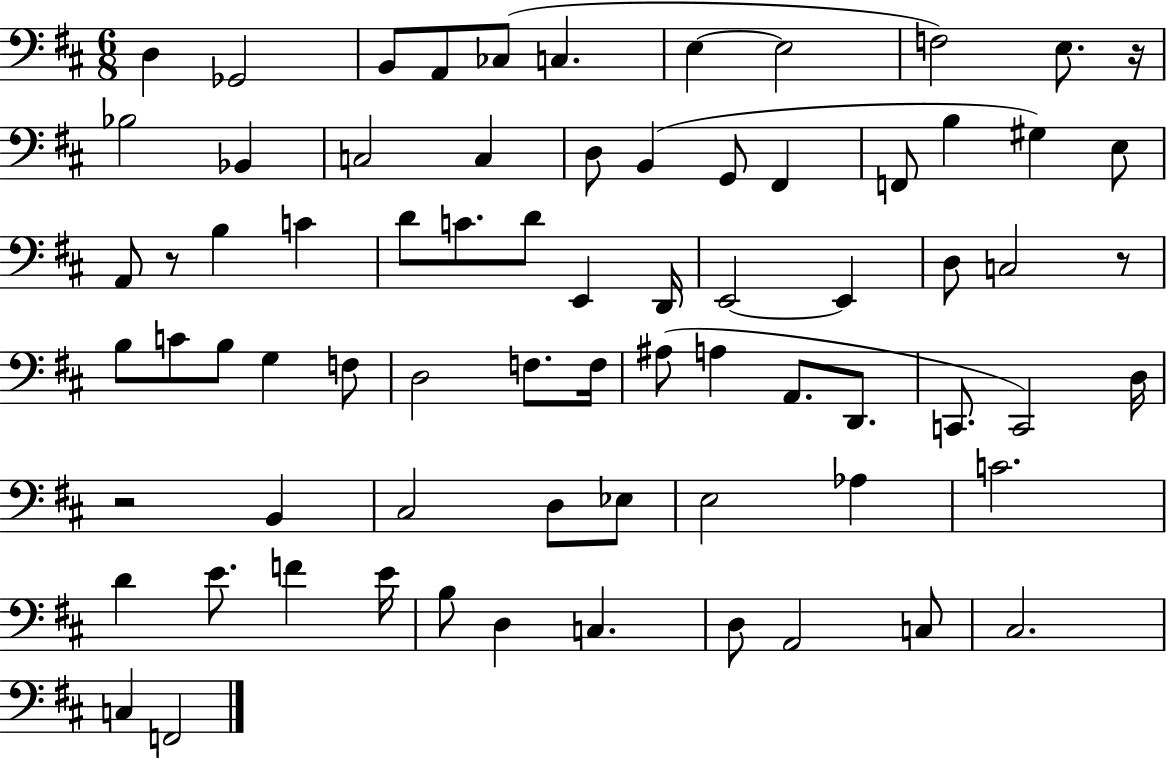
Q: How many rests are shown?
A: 4